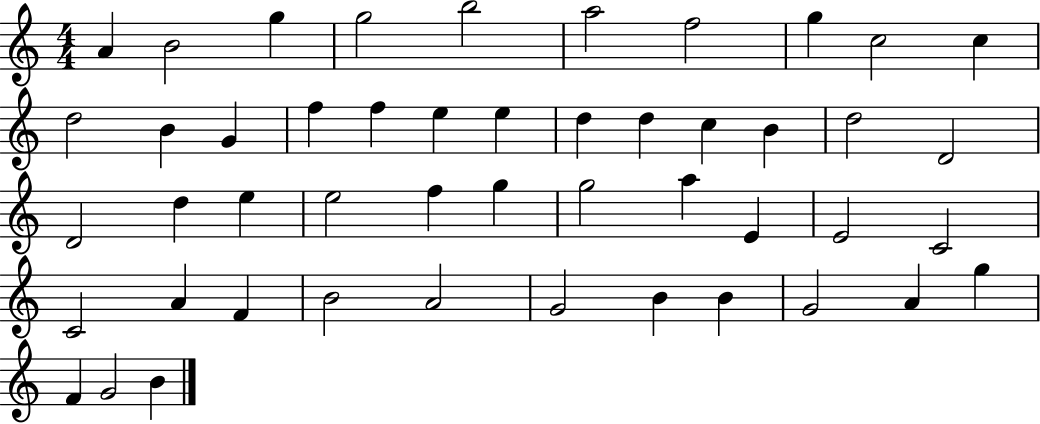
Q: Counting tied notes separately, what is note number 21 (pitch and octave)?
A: B4